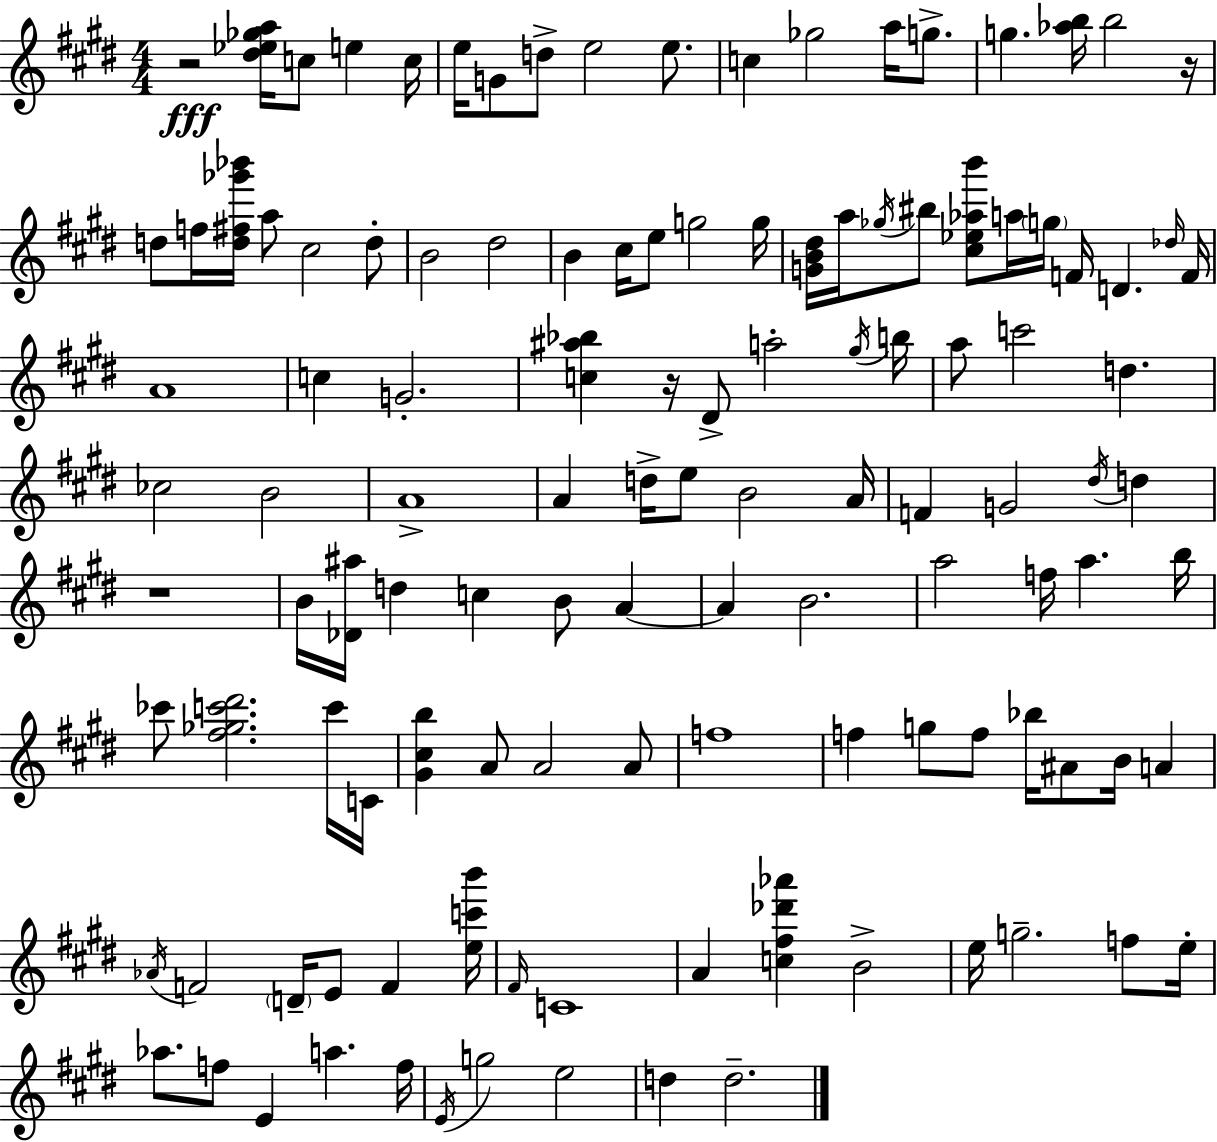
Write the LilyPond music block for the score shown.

{
  \clef treble
  \numericTimeSignature
  \time 4/4
  \key e \major
  r2\fff <dis'' ees'' ges'' a''>16 c''8 e''4 c''16 | e''16 g'8 d''8-> e''2 e''8. | c''4 ges''2 a''16 g''8.-> | g''4. <aes'' b''>16 b''2 r16 | \break d''8 f''16 <d'' fis'' ges''' bes'''>16 a''8 cis''2 d''8-. | b'2 dis''2 | b'4 cis''16 e''8 g''2 g''16 | <g' b' dis''>16 a''16 \acciaccatura { ges''16 } bis''8 <cis'' ees'' aes'' b'''>8 a''16 \parenthesize g''16 f'16 d'4. \grace { des''16 } f'16 | \break a'1 | c''4 g'2.-. | <c'' ais'' bes''>4 r16 dis'8-> a''2-. \acciaccatura { gis''16 } b''16 | a''8 c'''2 d''4. | \break ces''2 b'2 | a'1-> | a'4 d''16-> e''8 b'2 a'16 | f'4 g'2 \acciaccatura { dis''16 } d''4 | \break r1 | b'16 <des' ais''>16 d''4 c''4 b'8 a'4~ | a'4 b'2. | a''2 f''16 a''4. b''16 | \break ces'''8 <fis'' ges'' c''' dis'''>2. c'''16 c'16 | <gis' cis'' b''>4 a'8 a'2 a'8 | f''1 | f''4 g''8 f''8 bes''16 ais'8 b'16 a'4 | \break \acciaccatura { aes'16 } f'2 \parenthesize d'16-- e'8 f'4 <e'' c''' b'''>16 | \grace { fis'16 } c'1 | a'4 <c'' fis'' des''' aes'''>4 b'2-> | e''16 g''2.-- f''8 e''16-. | \break aes''8. f''8 e'4 a''4. f''16 | \acciaccatura { e'16 } g''2 e''2 | d''4 d''2.-- | \bar "|."
}